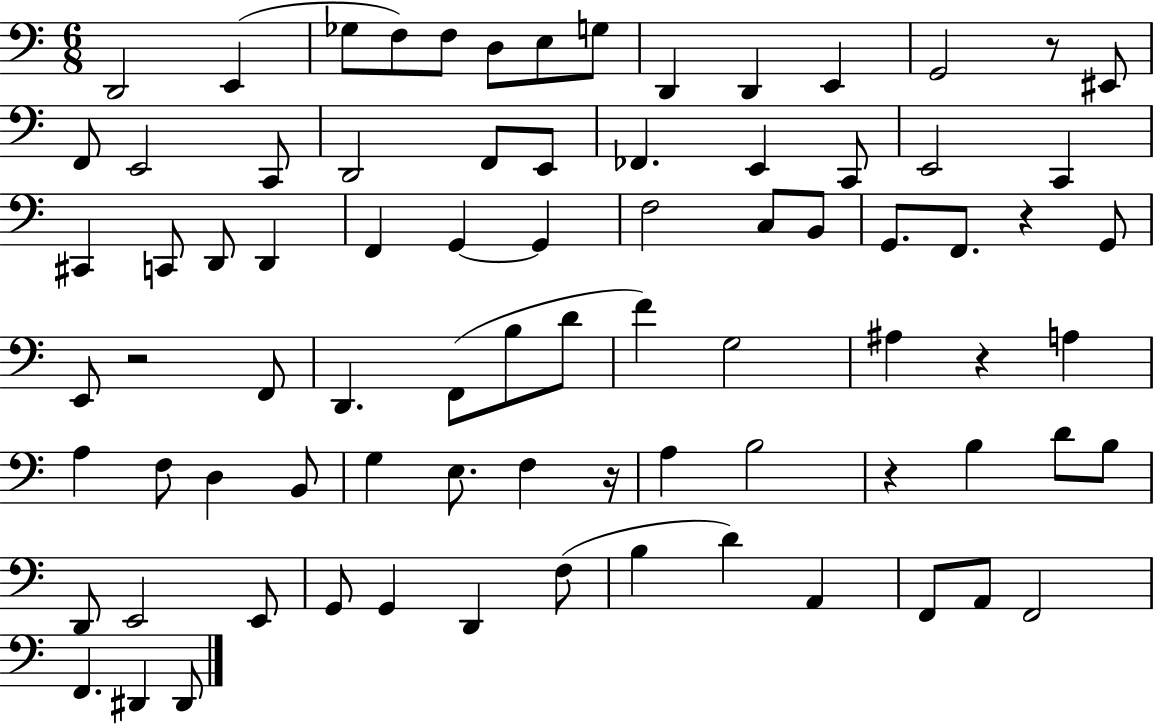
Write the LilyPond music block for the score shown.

{
  \clef bass
  \numericTimeSignature
  \time 6/8
  \key c \major
  d,2 e,4( | ges8 f8) f8 d8 e8 g8 | d,4 d,4 e,4 | g,2 r8 eis,8 | \break f,8 e,2 c,8 | d,2 f,8 e,8 | fes,4. e,4 c,8 | e,2 c,4 | \break cis,4 c,8 d,8 d,4 | f,4 g,4~ g,4 | f2 c8 b,8 | g,8. f,8. r4 g,8 | \break e,8 r2 f,8 | d,4. f,8( b8 d'8 | f'4) g2 | ais4 r4 a4 | \break a4 f8 d4 b,8 | g4 e8. f4 r16 | a4 b2 | r4 b4 d'8 b8 | \break d,8 e,2 e,8 | g,8 g,4 d,4 f8( | b4 d'4) a,4 | f,8 a,8 f,2 | \break f,4. dis,4 dis,8 | \bar "|."
}